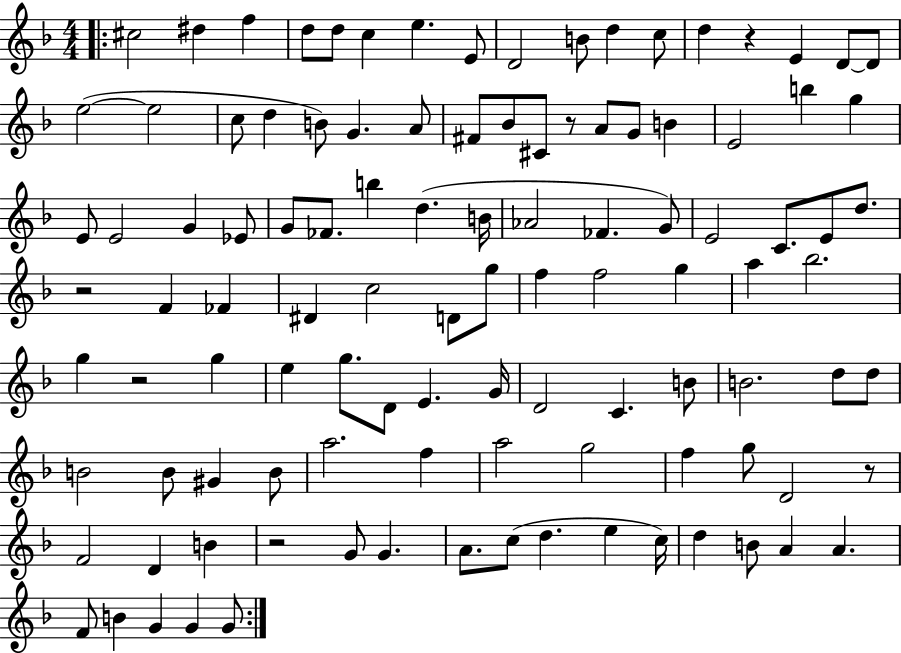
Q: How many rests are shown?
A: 6